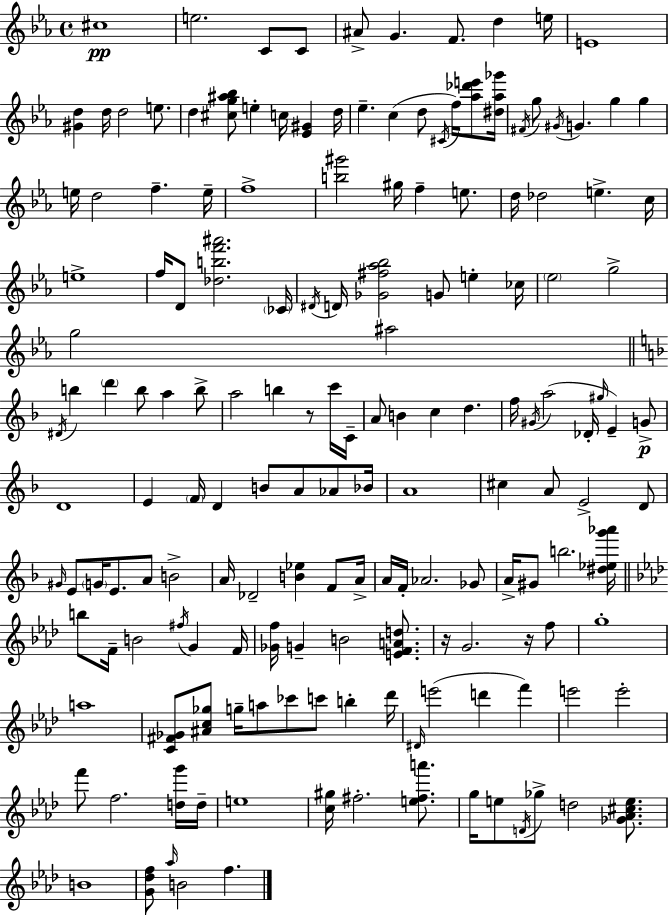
C#5/w E5/h. C4/e C4/e A#4/e G4/q. F4/e. D5/q E5/s E4/w [G#4,D5]/q D5/s D5/h E5/e. D5/q [C#5,G5,A#5,Bb5]/e E5/q C5/s [Eb4,G#4]/q D5/s Eb5/q. C5/q D5/e {C#4/s} F5/s [Ab5,Db6,E6]/e [D#5,Ab5,Gb6]/s {F#4/s} G5/e {G#4/s} G4/q. G5/q G5/q E5/s D5/h F5/q. E5/s F5/w [B5,G#6]/h G#5/s F5/q E5/e. D5/s Db5/h E5/q. C5/s E5/w F5/s D4/e [Db5,B5,F6,A#6]/h. Cb4/s {D#4/s} D4/s [Gb4,F#5,Ab5,Bb5]/h G4/e E5/q Cb5/s Eb5/h G5/h G5/h A#5/h {D#4/s} B5/q D6/q B5/e A5/q B5/e A5/h B5/q R/e C6/s C4/s A4/e B4/q C5/q D5/q. F5/s {G#4/s} A5/h Db4/s {G#5/s} E4/q G4/e D4/w E4/q F4/s D4/q B4/e A4/e Ab4/e Bb4/s A4/w C#5/q A4/e E4/h D4/e {G#4/s} E4/e G4/s E4/e. A4/e B4/h A4/s Db4/h [B4,Eb5]/q F4/e A4/s A4/s F4/s Ab4/h. Gb4/e A4/s G#4/e B5/h. [D#5,Eb5,G6,Ab6]/s B5/e F4/s B4/h {F#5/s} G4/q F4/s [Gb4,F5]/s G4/q B4/h [E4,F4,A4,D5]/e. R/s G4/h. R/s F5/e G5/w A5/w [C4,F#4,Gb4]/e [A#4,C5,Gb5]/e G5/s A5/e Cb6/e C6/e B5/q Db6/s {D#4/s} E6/h D6/q F6/q E6/h E6/h F6/e F5/h. [D5,G6]/s D5/s E5/w [C5,G#5]/s F#5/h. [E5,F#5,A6]/e. G5/s E5/e {D4/s} Gb5/e D5/h [Gb4,Ab4,C#5,E5]/e. B4/w [G4,Db5,F5]/e {Ab5/s} B4/h F5/q.